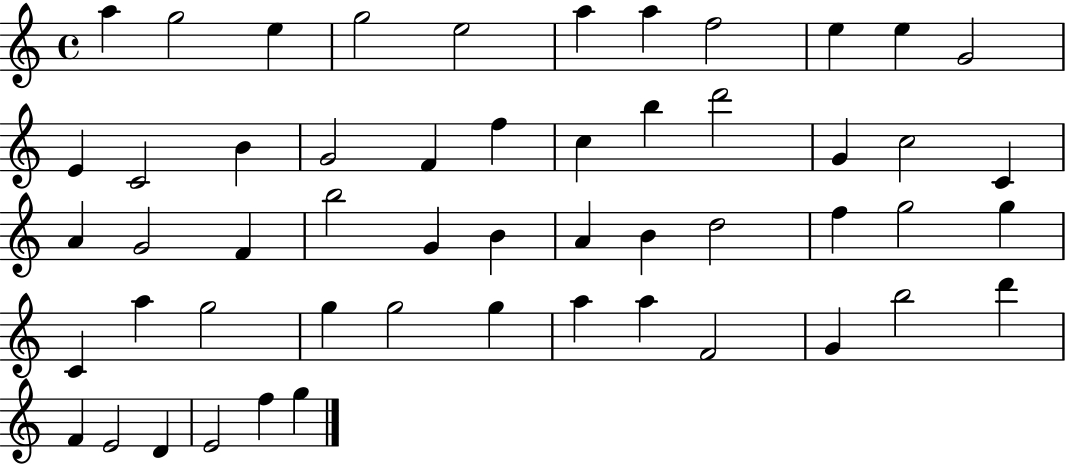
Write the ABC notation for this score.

X:1
T:
M:C
L:1/8
K:C
a2 g4 e2 | g4 e4 | a2 a2 f4 | e2 e2 G4 |
E2 C4 B2 | G4 F2 f2 | c2 b2 d'4 | G2 c4 C2 |
A2 G4 F2 | b4 G2 B2 | A2 B2 d4 | f2 g4 g2 |
C2 a2 g4 | g2 g4 g2 | a2 a2 F4 | G2 b4 d'2 |
F2 E4 D2 | E4 f2 g2 |]